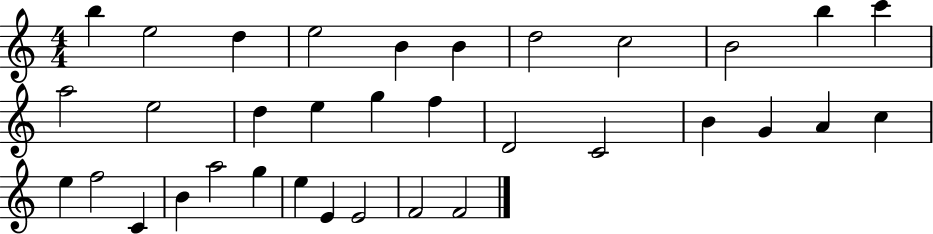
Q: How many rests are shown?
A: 0